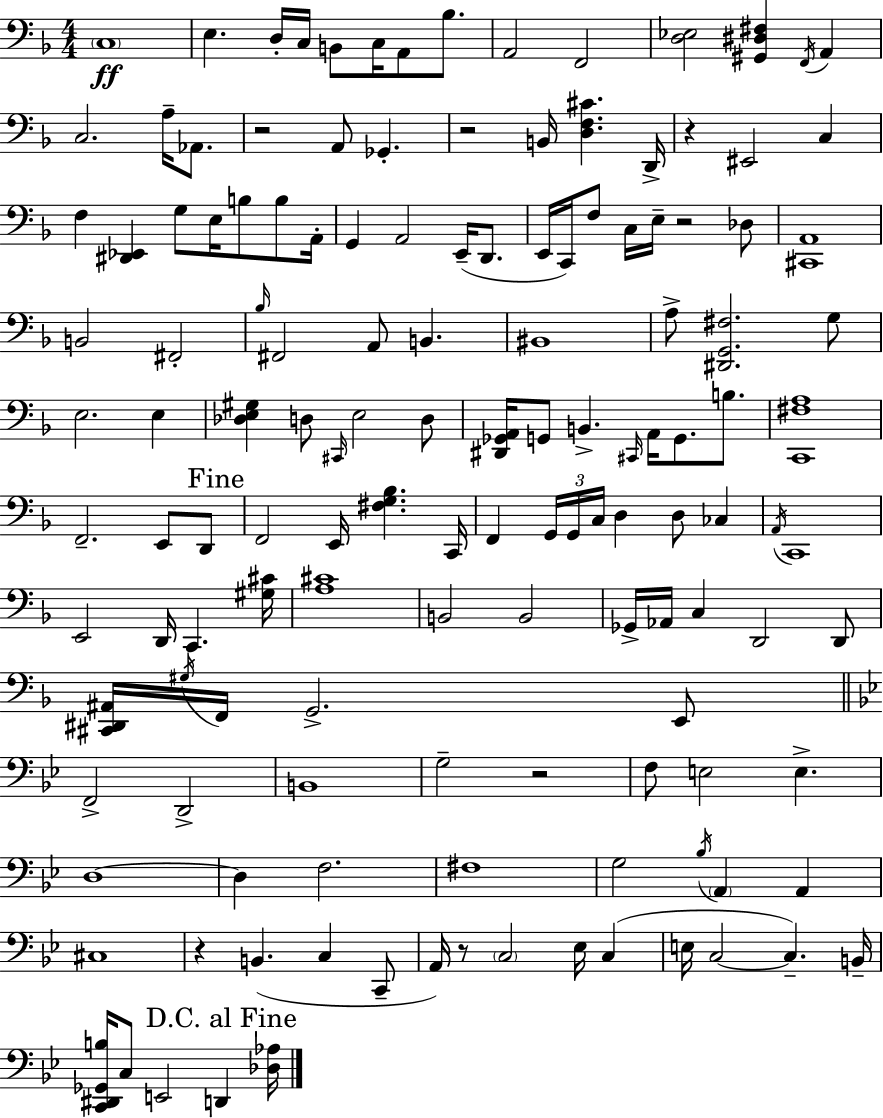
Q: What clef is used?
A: bass